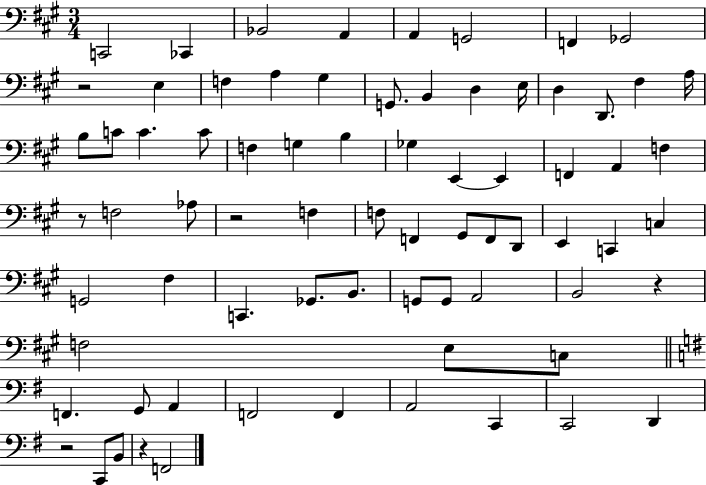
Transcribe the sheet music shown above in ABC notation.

X:1
T:
M:3/4
L:1/8
K:A clef=bass
=C,,4 _C,,2 | _B,,4 A,,2 | A,,2 =G,,4 | =F,,2 _G,,4 |
z4 E,2 | =F,2 A,2 G,2 | =G,,3/2 B,,2 D,2 E,/2 | D,2 D,,3/2 F,2 A,/2 |
B, =C =C3 =C | =F,2 =G,2 B,2 | _G,2 E,,2- E,,2 | =F,,2 A,,2 =F,2 |
z =F,4 _A, | z4 =F,2 | =F, =F,,2 G,, =F,, D,, | E,,2 =C,,2 =C,2 |
=G,,4 F,2 | =C,,3 _G,,3/2 B,,3/2 | =G,, =G,, A,,4 | B,,4 z2 |
=F,4 E, =C, ||
K:G clef=bass
=F,,3 G,, A,,2 | =F,,4 =F,,2 | A,,4 C,,2 | C,,4 D,,2 |
z4 C,, B,, | z2 =F,,4 |]